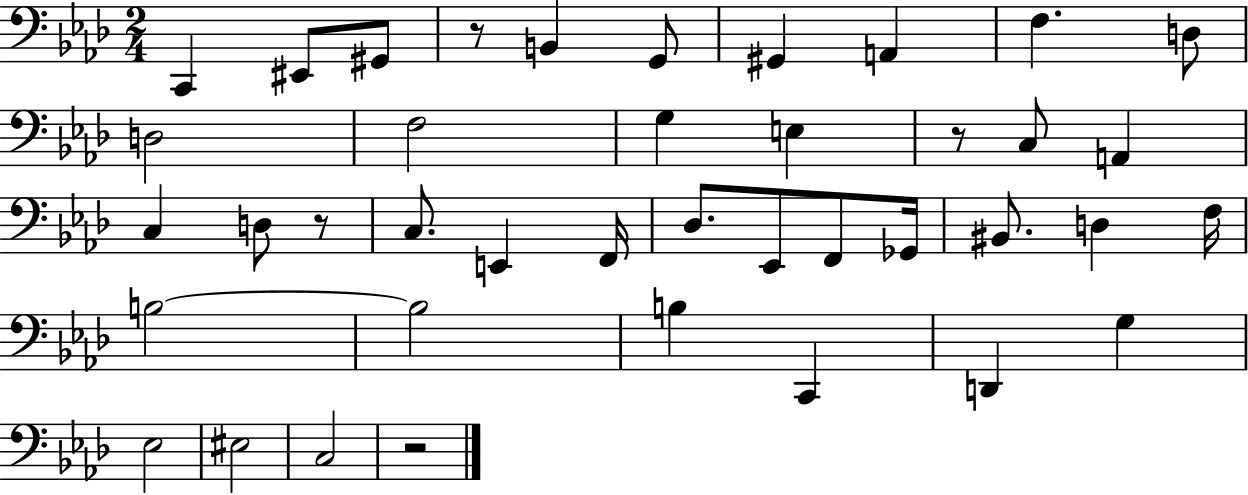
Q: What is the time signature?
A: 2/4